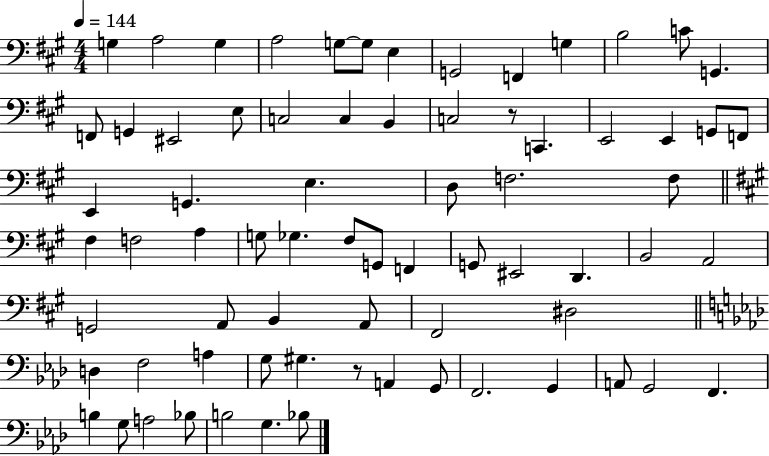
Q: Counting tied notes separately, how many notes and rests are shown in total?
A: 72